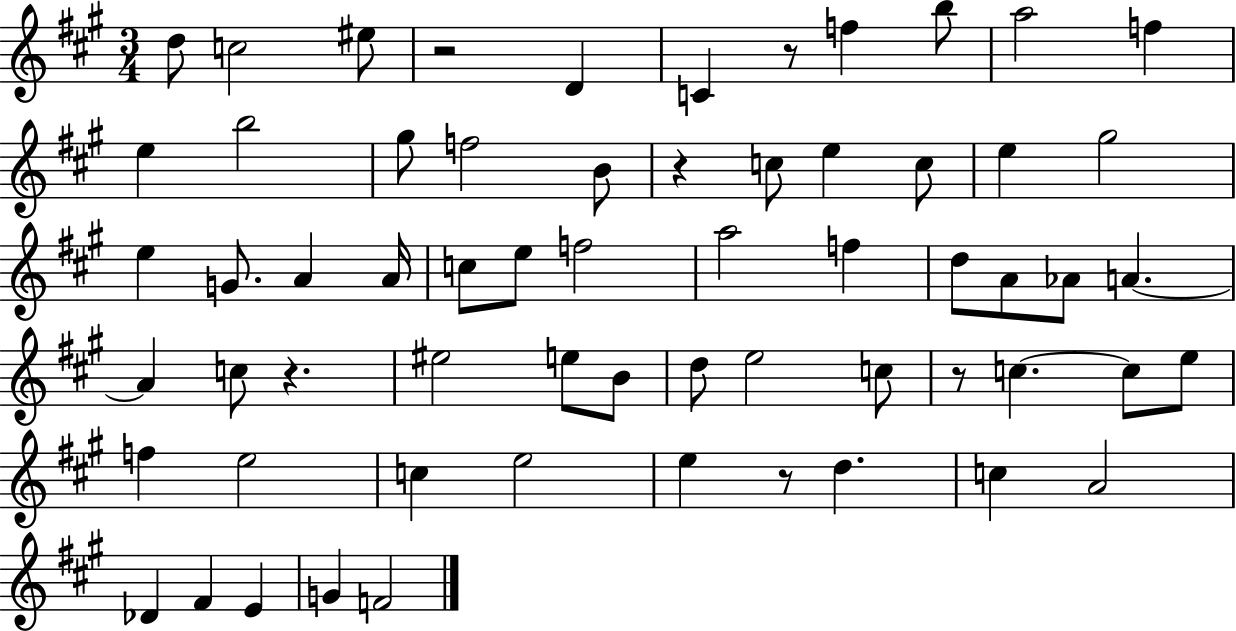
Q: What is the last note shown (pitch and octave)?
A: F4